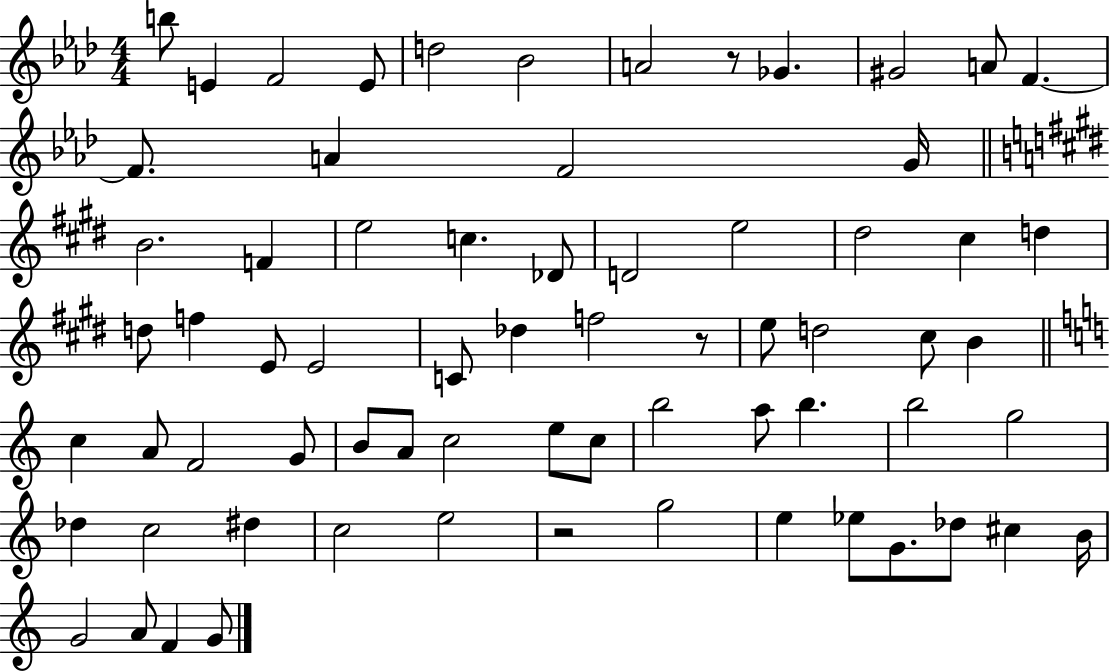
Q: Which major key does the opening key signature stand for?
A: Ab major